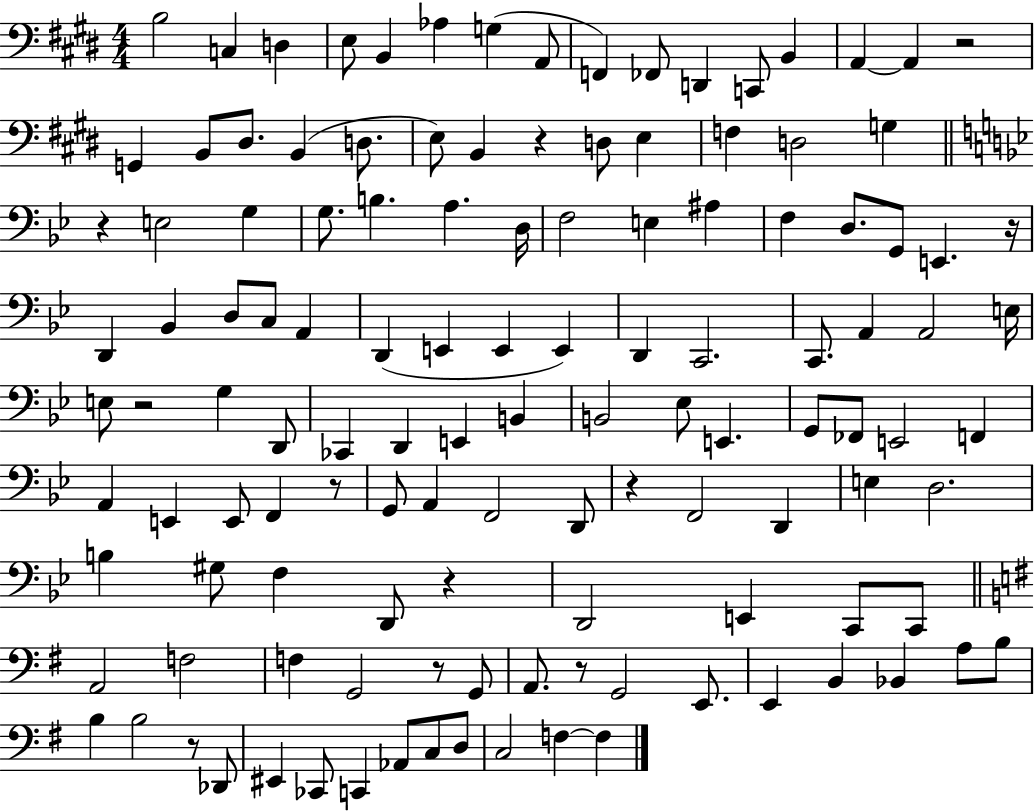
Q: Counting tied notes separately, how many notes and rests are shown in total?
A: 125